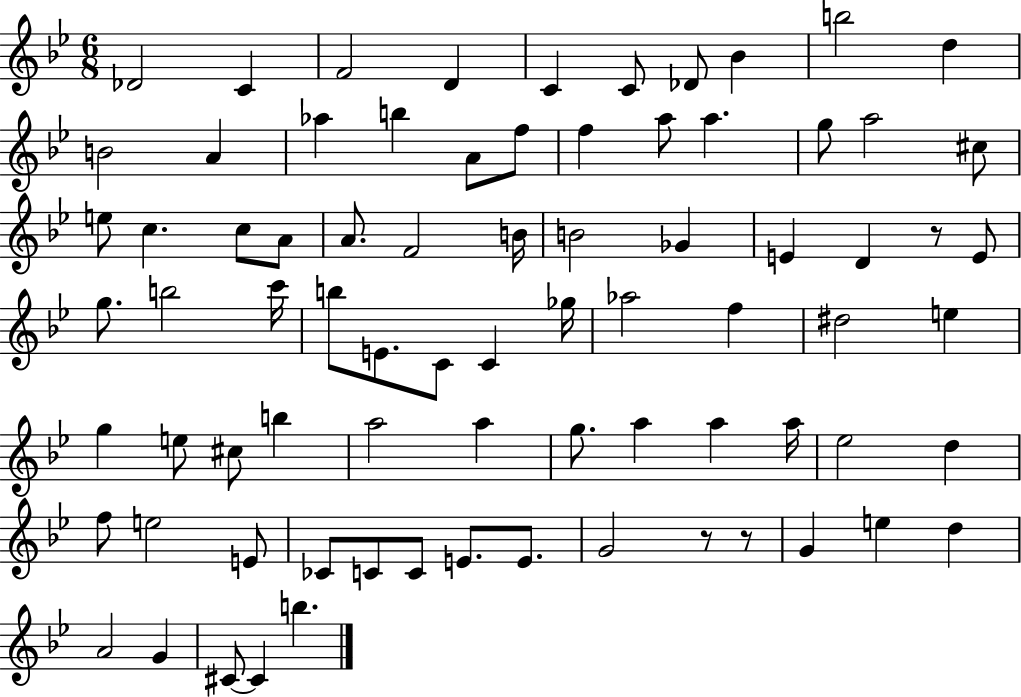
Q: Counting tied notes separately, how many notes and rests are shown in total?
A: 78